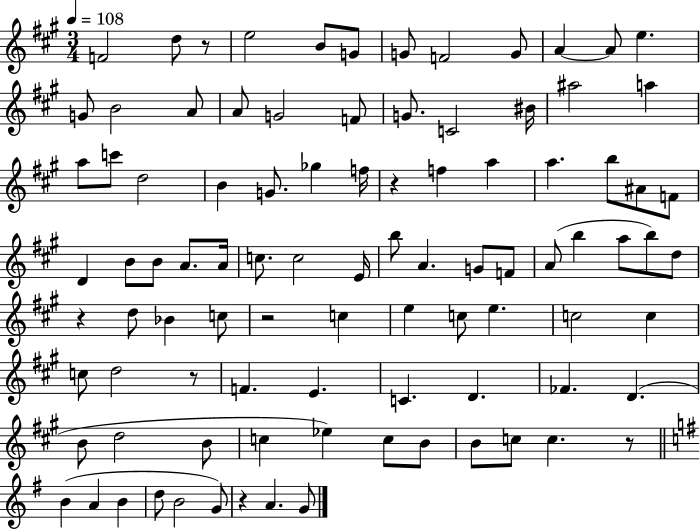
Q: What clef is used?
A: treble